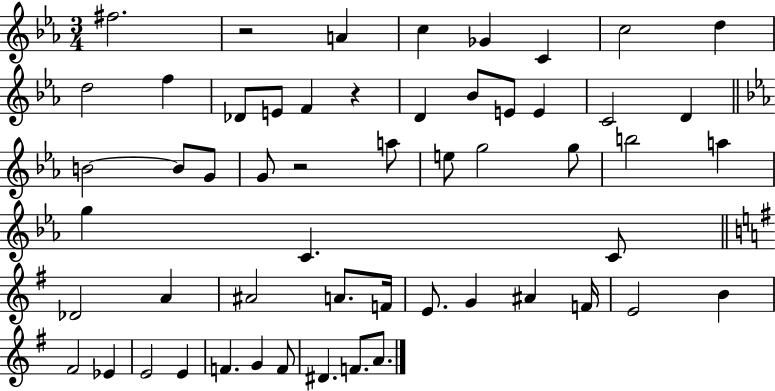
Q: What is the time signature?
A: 3/4